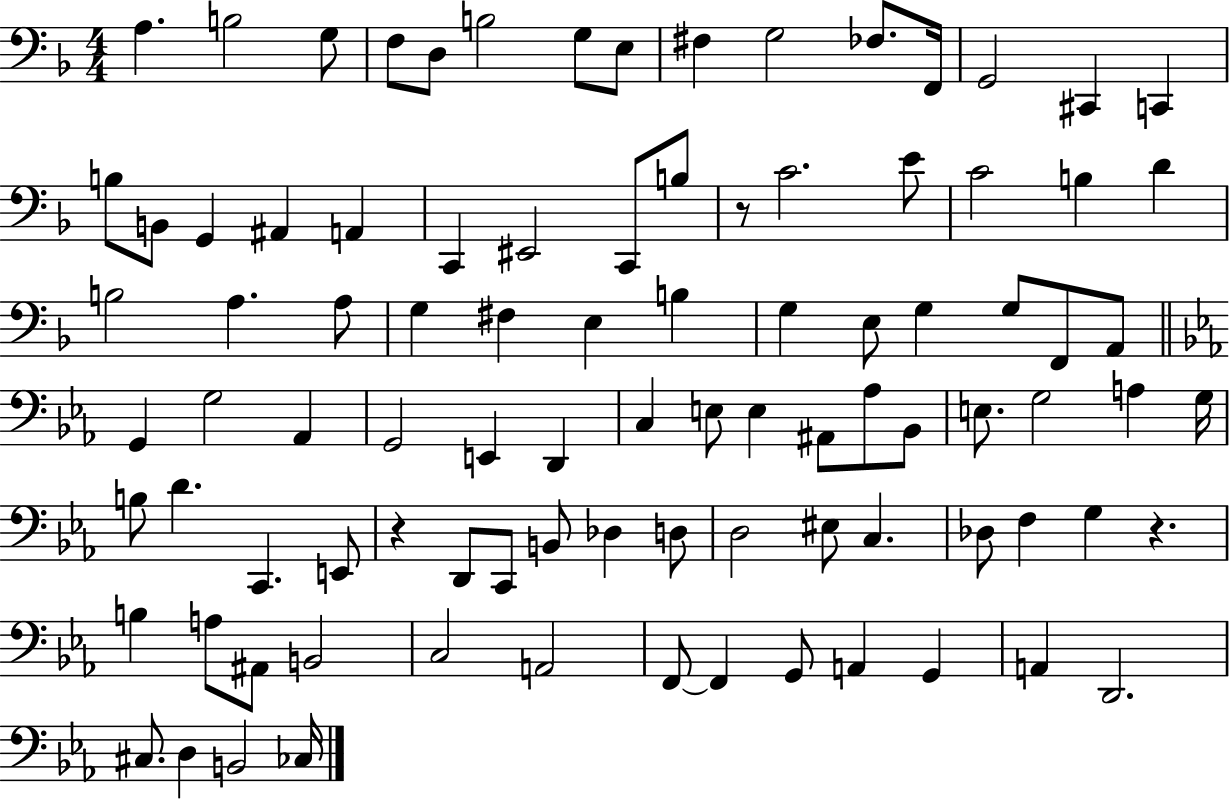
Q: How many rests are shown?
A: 3